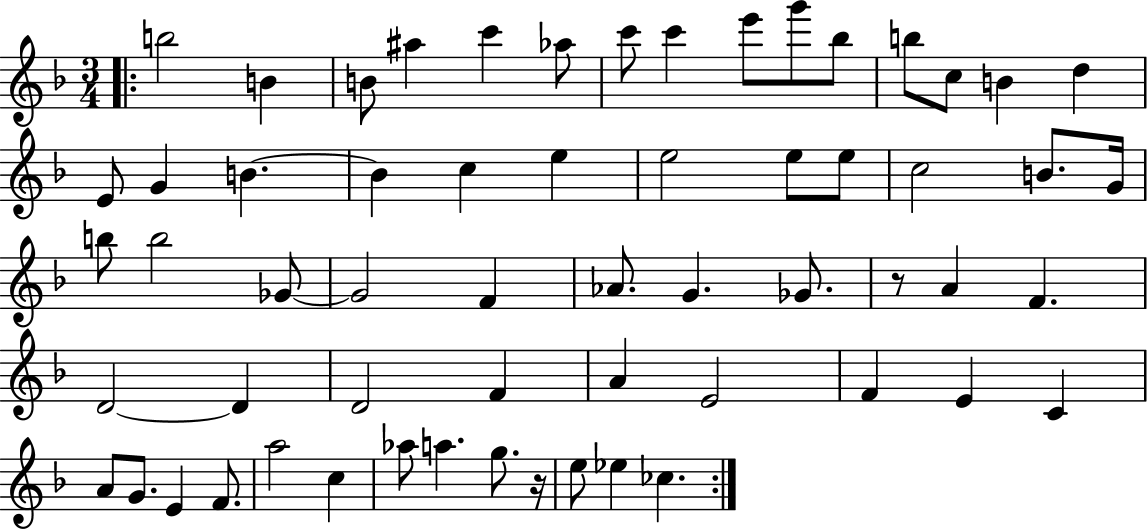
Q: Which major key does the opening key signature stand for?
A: F major